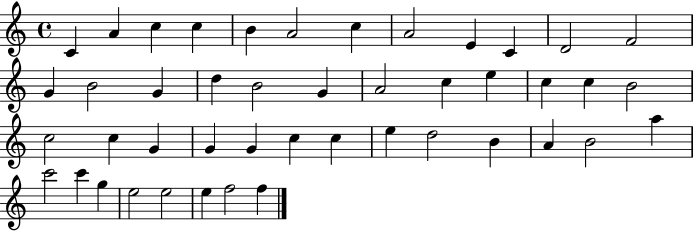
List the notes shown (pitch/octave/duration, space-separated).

C4/q A4/q C5/q C5/q B4/q A4/h C5/q A4/h E4/q C4/q D4/h F4/h G4/q B4/h G4/q D5/q B4/h G4/q A4/h C5/q E5/q C5/q C5/q B4/h C5/h C5/q G4/q G4/q G4/q C5/q C5/q E5/q D5/h B4/q A4/q B4/h A5/q C6/h C6/q G5/q E5/h E5/h E5/q F5/h F5/q